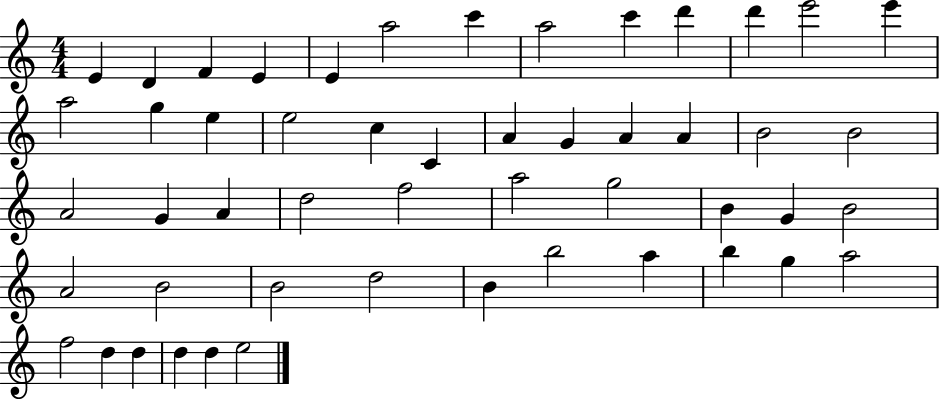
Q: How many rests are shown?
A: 0